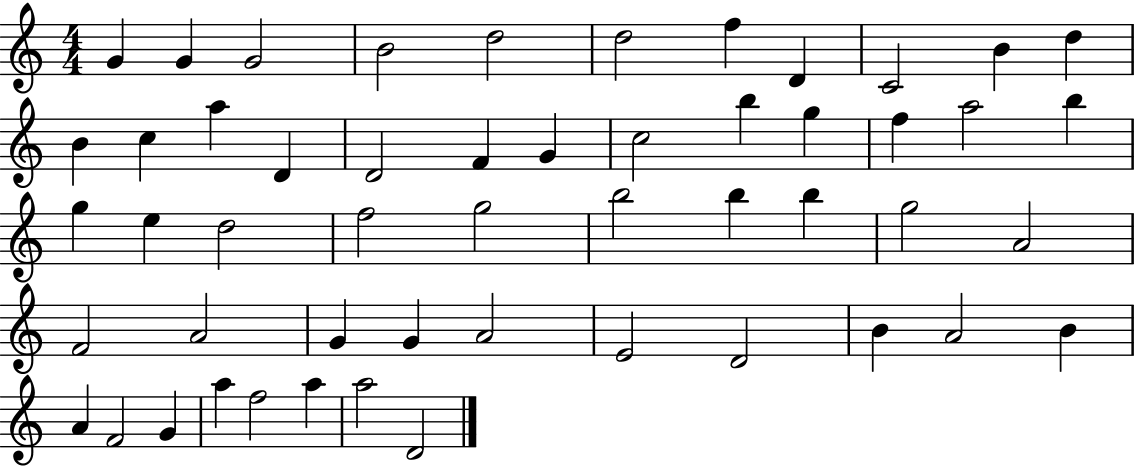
{
  \clef treble
  \numericTimeSignature
  \time 4/4
  \key c \major
  g'4 g'4 g'2 | b'2 d''2 | d''2 f''4 d'4 | c'2 b'4 d''4 | \break b'4 c''4 a''4 d'4 | d'2 f'4 g'4 | c''2 b''4 g''4 | f''4 a''2 b''4 | \break g''4 e''4 d''2 | f''2 g''2 | b''2 b''4 b''4 | g''2 a'2 | \break f'2 a'2 | g'4 g'4 a'2 | e'2 d'2 | b'4 a'2 b'4 | \break a'4 f'2 g'4 | a''4 f''2 a''4 | a''2 d'2 | \bar "|."
}